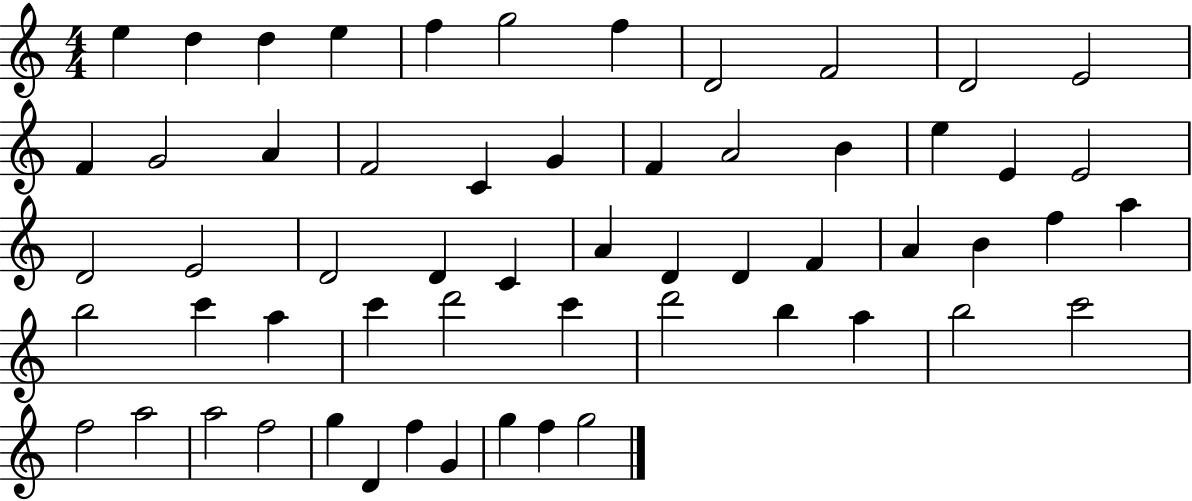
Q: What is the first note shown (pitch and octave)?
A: E5